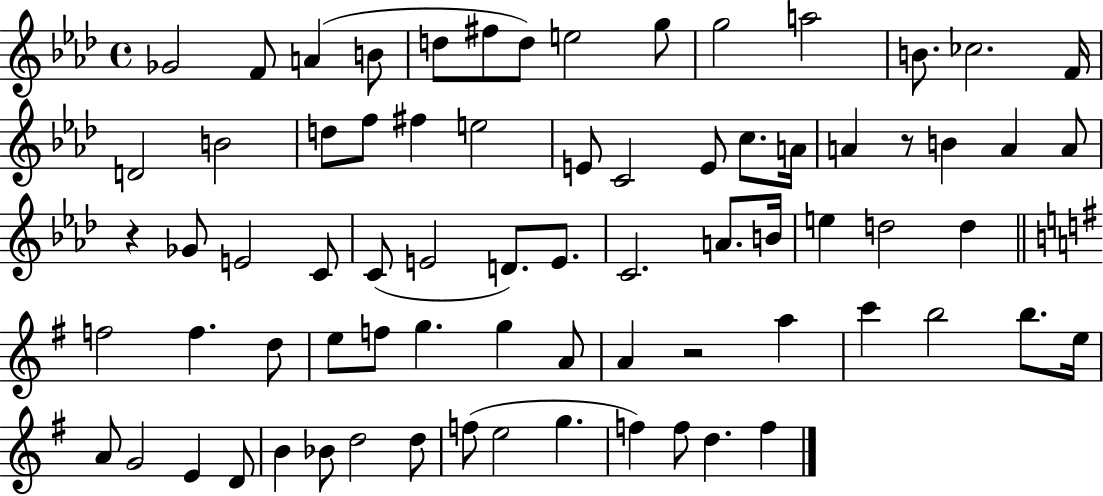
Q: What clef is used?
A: treble